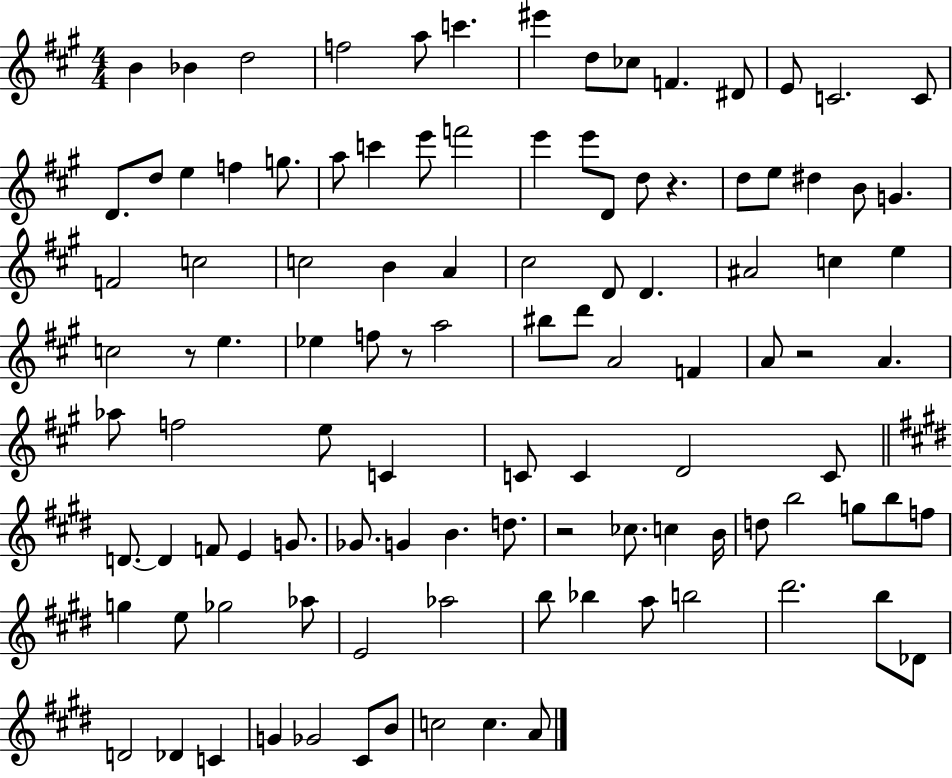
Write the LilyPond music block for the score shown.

{
  \clef treble
  \numericTimeSignature
  \time 4/4
  \key a \major
  b'4 bes'4 d''2 | f''2 a''8 c'''4. | eis'''4 d''8 ces''8 f'4. dis'8 | e'8 c'2. c'8 | \break d'8. d''8 e''4 f''4 g''8. | a''8 c'''4 e'''8 f'''2 | e'''4 e'''8 d'8 d''8 r4. | d''8 e''8 dis''4 b'8 g'4. | \break f'2 c''2 | c''2 b'4 a'4 | cis''2 d'8 d'4. | ais'2 c''4 e''4 | \break c''2 r8 e''4. | ees''4 f''8 r8 a''2 | bis''8 d'''8 a'2 f'4 | a'8 r2 a'4. | \break aes''8 f''2 e''8 c'4 | c'8 c'4 d'2 c'8 | \bar "||" \break \key e \major d'8.~ d'4 f'8 e'4 g'8. | ges'8. g'4 b'4. d''8. | r2 ces''8. c''4 b'16 | d''8 b''2 g''8 b''8 f''8 | \break g''4 e''8 ges''2 aes''8 | e'2 aes''2 | b''8 bes''4 a''8 b''2 | dis'''2. b''8 des'8 | \break d'2 des'4 c'4 | g'4 ges'2 cis'8 b'8 | c''2 c''4. a'8 | \bar "|."
}